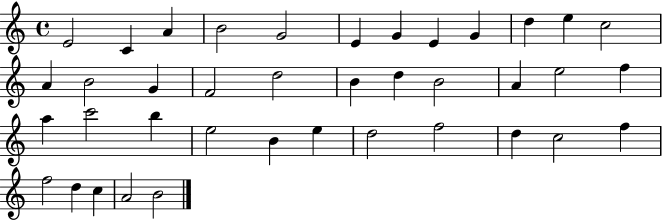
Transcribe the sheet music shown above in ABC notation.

X:1
T:
M:C
L:1/8
K:C
E4 C2 A2 | B4 G4 | E2 G2 E2 G2 | d2 e2 c4 |
A2 B4 G2 | F4 d4 | B2 d2 B4 | A2 e4 f2 |
a2 c'4 b2 | e4 B2 e2 | d4 f4 | d2 c4 f2 |
f4 d2 c2 | A4 B4 |]